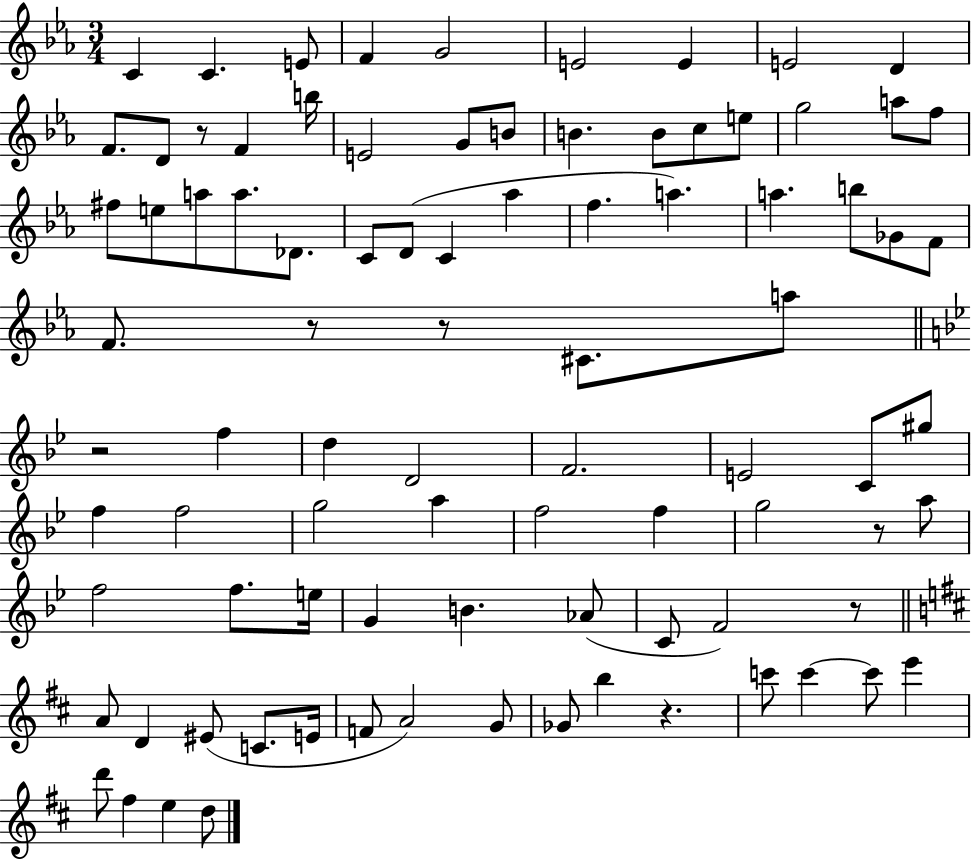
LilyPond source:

{
  \clef treble
  \numericTimeSignature
  \time 3/4
  \key ees \major
  c'4 c'4. e'8 | f'4 g'2 | e'2 e'4 | e'2 d'4 | \break f'8. d'8 r8 f'4 b''16 | e'2 g'8 b'8 | b'4. b'8 c''8 e''8 | g''2 a''8 f''8 | \break fis''8 e''8 a''8 a''8. des'8. | c'8 d'8( c'4 aes''4 | f''4. a''4.) | a''4. b''8 ges'8 f'8 | \break f'8. r8 r8 cis'8. a''8 | \bar "||" \break \key bes \major r2 f''4 | d''4 d'2 | f'2. | e'2 c'8 gis''8 | \break f''4 f''2 | g''2 a''4 | f''2 f''4 | g''2 r8 a''8 | \break f''2 f''8. e''16 | g'4 b'4. aes'8( | c'8 f'2) r8 | \bar "||" \break \key d \major a'8 d'4 eis'8( c'8. e'16 | f'8 a'2) g'8 | ges'8 b''4 r4. | c'''8 c'''4~ c'''8 e'''4 | \break d'''8 fis''4 e''4 d''8 | \bar "|."
}